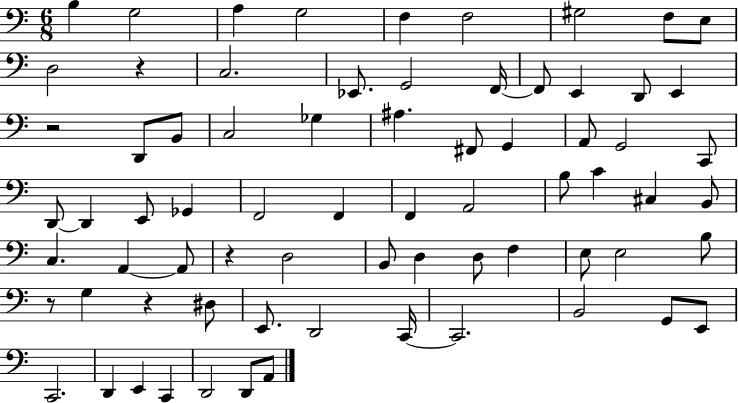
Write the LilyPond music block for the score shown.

{
  \clef bass
  \numericTimeSignature
  \time 6/8
  \key c \major
  b4 g2 | a4 g2 | f4 f2 | gis2 f8 e8 | \break d2 r4 | c2. | ees,8. g,2 f,16~ | f,8 e,4 d,8 e,4 | \break r2 d,8 b,8 | c2 ges4 | ais4. fis,8 g,4 | a,8 g,2 c,8 | \break d,8~ d,4 e,8 ges,4 | f,2 f,4 | f,4 a,2 | b8 c'4 cis4 b,8 | \break c4. a,4~ a,8 | r4 d2 | b,8 d4 d8 f4 | e8 e2 b8 | \break r8 g4 r4 dis8 | e,8. d,2 c,16~ | c,2. | b,2 g,8 e,8 | \break c,2. | d,4 e,4 c,4 | d,2 d,8 a,8 | \bar "|."
}